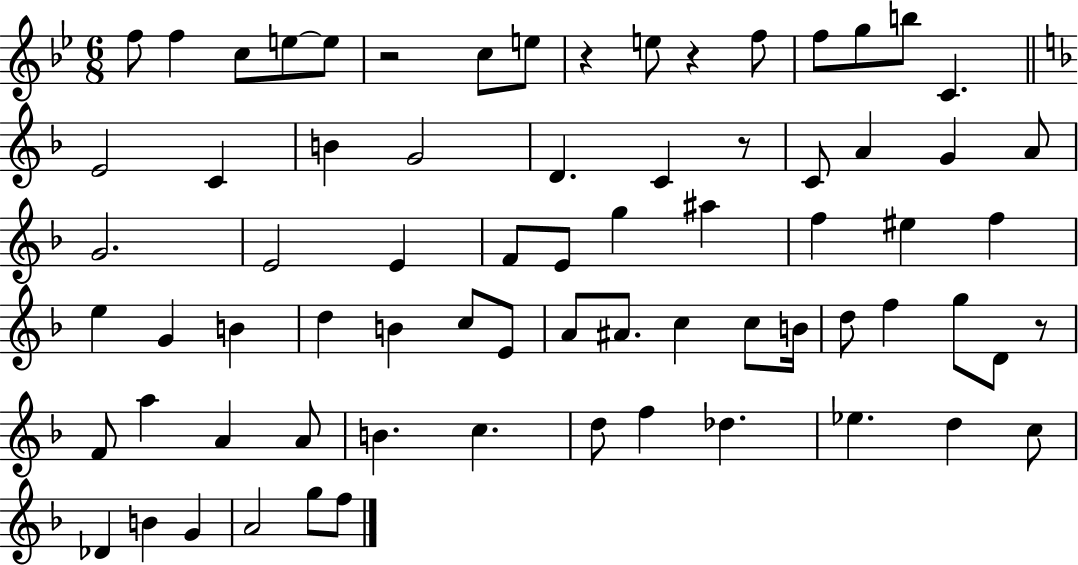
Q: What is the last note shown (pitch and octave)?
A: F5